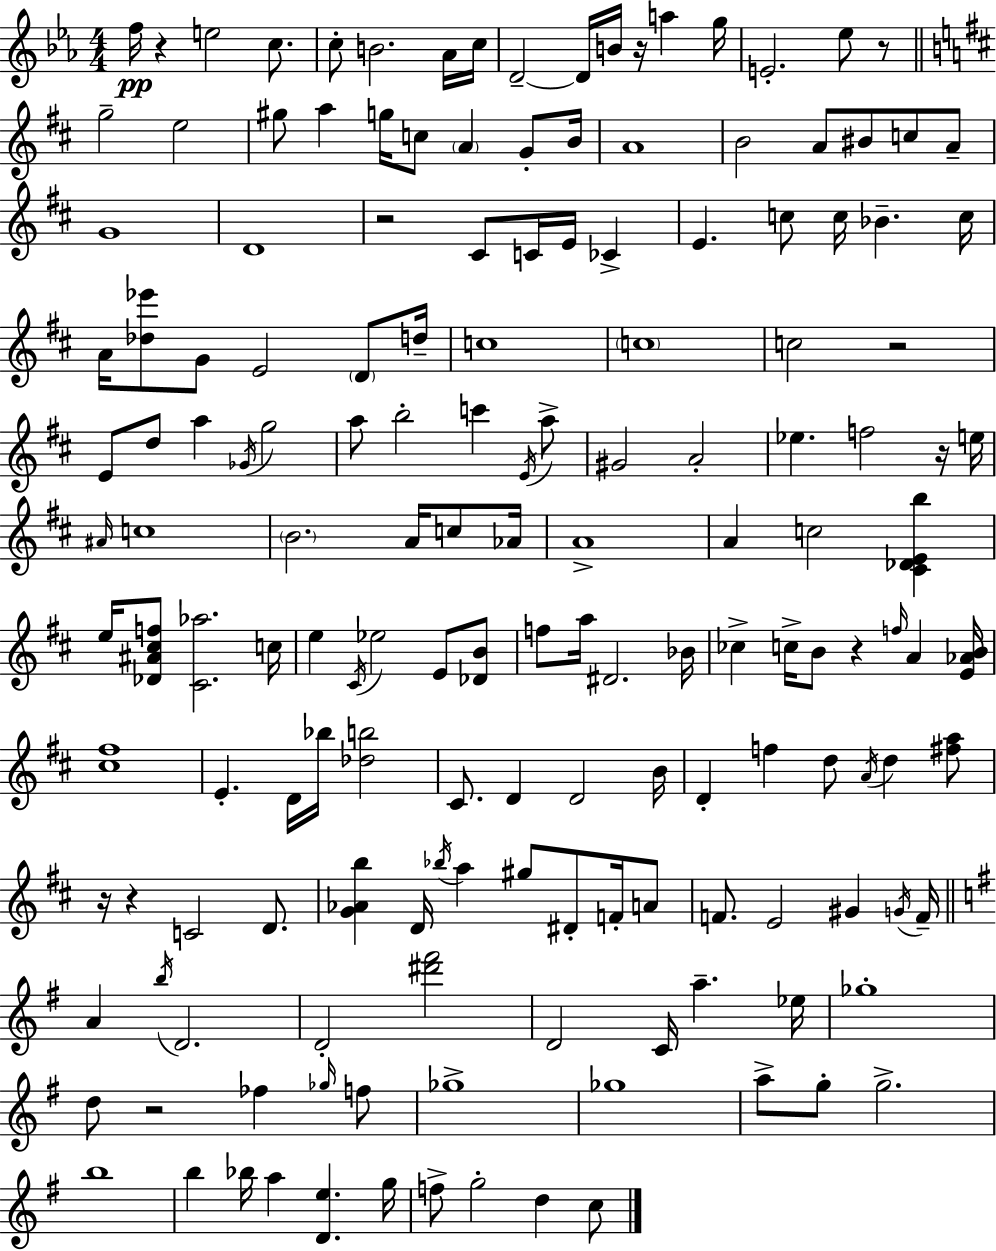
{
  \clef treble
  \numericTimeSignature
  \time 4/4
  \key ees \major
  f''16\pp r4 e''2 c''8. | c''8-. b'2. aes'16 c''16 | d'2--~ d'16 b'16 r16 a''4 g''16 | e'2.-. ees''8 r8 | \break \bar "||" \break \key d \major g''2-- e''2 | gis''8 a''4 g''16 c''8 \parenthesize a'4 g'8-. b'16 | a'1 | b'2 a'8 bis'8 c''8 a'8-- | \break g'1 | d'1 | r2 cis'8 c'16 e'16 ces'4-> | e'4. c''8 c''16 bes'4.-- c''16 | \break a'16 <des'' ees'''>8 g'8 e'2 \parenthesize d'8 d''16-- | c''1 | \parenthesize c''1 | c''2 r2 | \break e'8 d''8 a''4 \acciaccatura { ges'16 } g''2 | a''8 b''2-. c'''4 \acciaccatura { e'16 } a''8-> | gis'2 a'2-. | ees''4. f''2 r16 e''16 | \break \grace { ais'16 } c''1 | \parenthesize b'2. a'16 c''8 aes'16 | a'1-> | a'4 c''2 <cis' des' e' b''>4 | \break e''16 <des' ais' cis'' f''>8 <cis' aes''>2. c''16 | e''4 \acciaccatura { cis'16 } ees''2 e'8 <des' b'>8 | f''8 a''16 dis'2. bes'16 | ces''4-> c''16-> b'8 r4 \grace { f''16 } a'4 <e' aes' b'>16 | \break <cis'' fis''>1 | e'4.-. d'16 bes''16 <des'' b''>2 | cis'8. d'4 d'2 b'16 | d'4-. f''4 d''8 \acciaccatura { a'16 } d''4 <fis'' a''>8 | \break r16 r4 c'2 d'8. | <g' aes' b''>4 d'16 \acciaccatura { bes''16 } a''4 gis''8 dis'8-. f'16-. a'8 | f'8. e'2 gis'4 \acciaccatura { g'16 } f'16-- | \bar "||" \break \key g \major a'4 \acciaccatura { b''16 } d'2. | d'2-. <dis''' fis'''>2 | d'2 c'16 a''4.-- ees''16 | ges''1-. | \break d''8 r2 fes''4 \grace { ges''16 } f''8 | ges''1-> | ges''1 | a''8-> g''8-. g''2.-> | \break b''1 | b''4 bes''16 a''4 <d' e''>4. g''16 | f''8-> g''2-. d''4 c''8 | \bar "|."
}